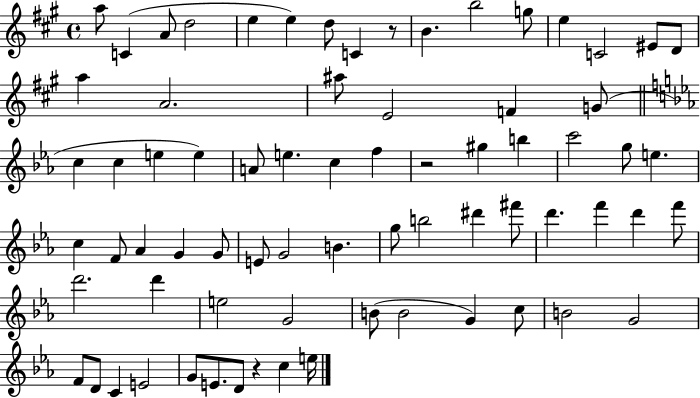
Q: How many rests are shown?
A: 3